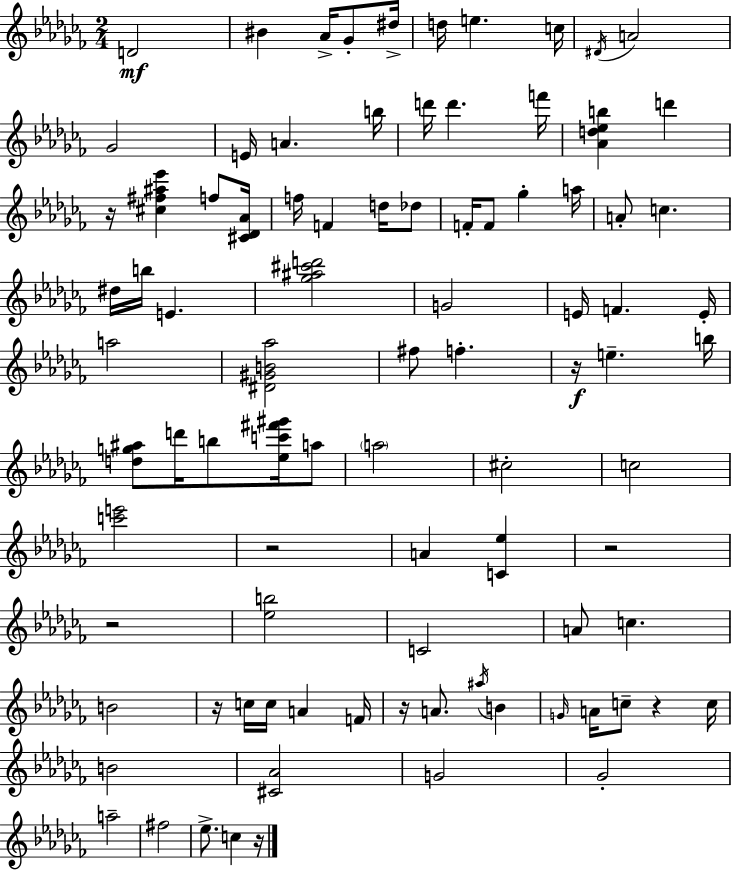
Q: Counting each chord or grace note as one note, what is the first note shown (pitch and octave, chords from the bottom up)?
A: D4